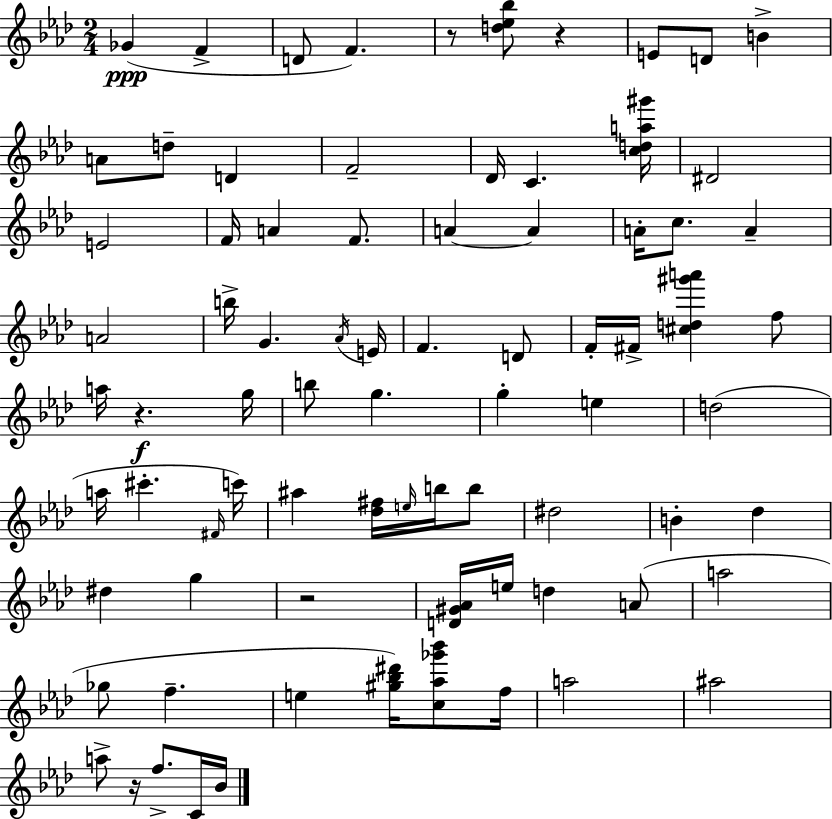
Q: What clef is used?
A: treble